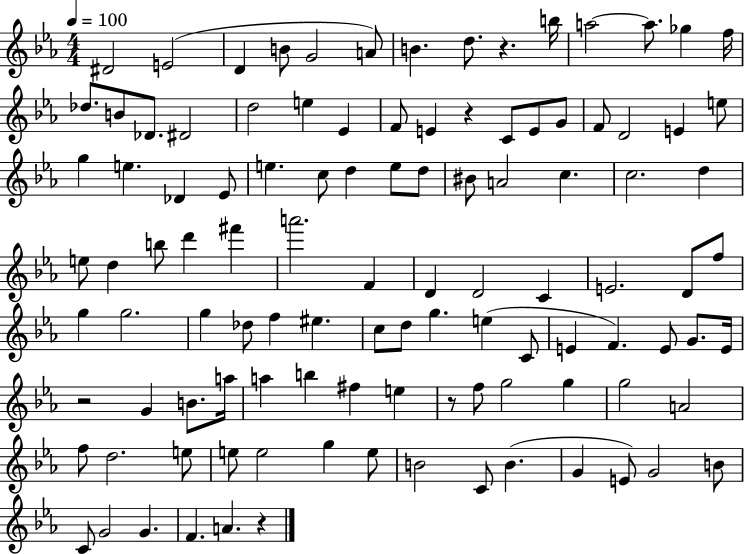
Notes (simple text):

D#4/h E4/h D4/q B4/e G4/h A4/e B4/q. D5/e. R/q. B5/s A5/h A5/e. Gb5/q F5/s Db5/e. B4/e Db4/e. D#4/h D5/h E5/q Eb4/q F4/e E4/q R/q C4/e E4/e G4/e F4/e D4/h E4/q E5/e G5/q E5/q. Db4/q Eb4/e E5/q. C5/e D5/q E5/e D5/e B#4/e A4/h C5/q. C5/h. D5/q E5/e D5/q B5/e D6/q F#6/q A6/h. F4/q D4/q D4/h C4/q E4/h. D4/e F5/e G5/q G5/h. G5/q Db5/e F5/q E#5/q. C5/e D5/e G5/q. E5/q C4/e E4/q F4/q. E4/e G4/e. E4/s R/h G4/q B4/e. A5/s A5/q B5/q F#5/q E5/q R/e F5/e G5/h G5/q G5/h A4/h F5/e D5/h. E5/e E5/e E5/h G5/q E5/e B4/h C4/e B4/q. G4/q E4/e G4/h B4/e C4/e G4/h G4/q. F4/q. A4/q. R/q